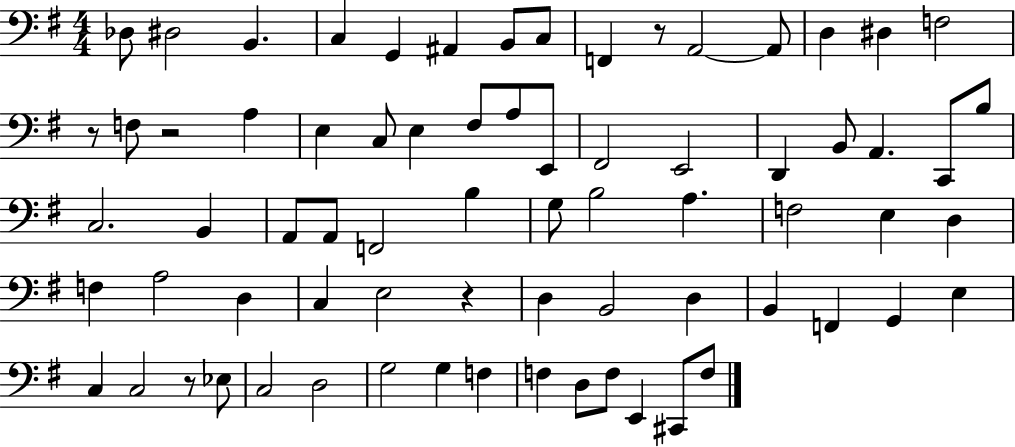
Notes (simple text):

Db3/e D#3/h B2/q. C3/q G2/q A#2/q B2/e C3/e F2/q R/e A2/h A2/e D3/q D#3/q F3/h R/e F3/e R/h A3/q E3/q C3/e E3/q F#3/e A3/e E2/e F#2/h E2/h D2/q B2/e A2/q. C2/e B3/e C3/h. B2/q A2/e A2/e F2/h B3/q G3/e B3/h A3/q. F3/h E3/q D3/q F3/q A3/h D3/q C3/q E3/h R/q D3/q B2/h D3/q B2/q F2/q G2/q E3/q C3/q C3/h R/e Eb3/e C3/h D3/h G3/h G3/q F3/q F3/q D3/e F3/e E2/q C#2/e F3/e